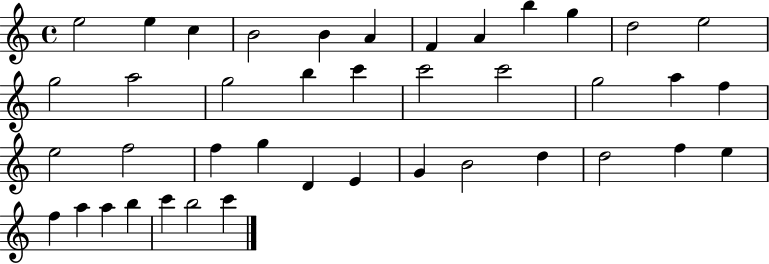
E5/h E5/q C5/q B4/h B4/q A4/q F4/q A4/q B5/q G5/q D5/h E5/h G5/h A5/h G5/h B5/q C6/q C6/h C6/h G5/h A5/q F5/q E5/h F5/h F5/q G5/q D4/q E4/q G4/q B4/h D5/q D5/h F5/q E5/q F5/q A5/q A5/q B5/q C6/q B5/h C6/q